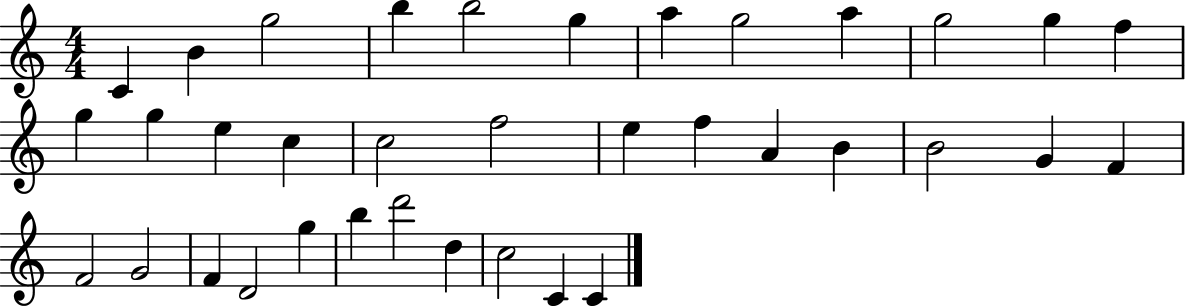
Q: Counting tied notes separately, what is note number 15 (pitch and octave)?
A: E5